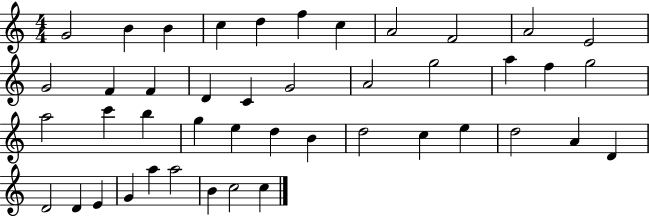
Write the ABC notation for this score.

X:1
T:
M:4/4
L:1/8
K:C
G4 B2 B2 | c2 d2 f2 c2 | A4 F4 | A4 E4 |
G4 F2 F2 | D2 C2 G4 | A4 g4 | a2 f2 g4 |
a4 c'2 b2 | g2 e2 d2 B2 | d4 c2 e2 | d4 A2 D2 |
D4 D2 E2 | G2 a2 a4 | B2 c4 c2 |]